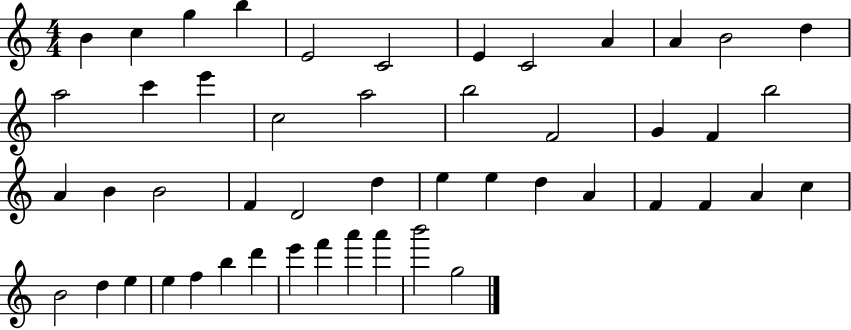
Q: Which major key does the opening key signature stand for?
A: C major